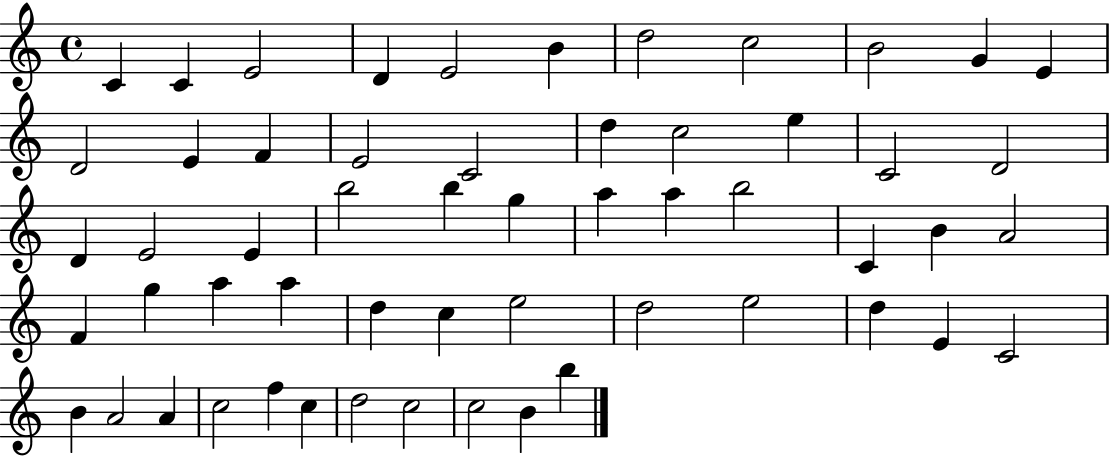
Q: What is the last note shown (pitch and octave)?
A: B5